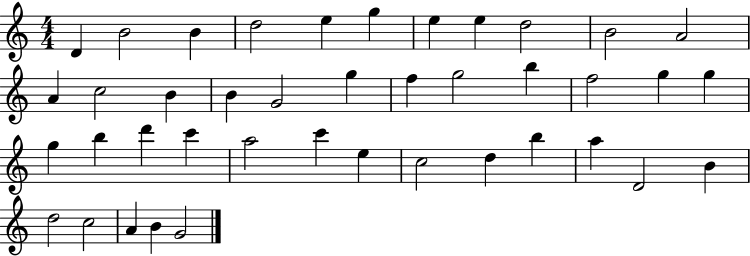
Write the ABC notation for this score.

X:1
T:
M:4/4
L:1/8
K:C
D2 B4 B2 | d4 e2 g2 | e2 e2 d4 | B4 A4 |
A2 c4 B2 | B2 G4 g2 | f2 g4 b2 | f4 g2 g2 |
g2 b2 d'2 c'2 | a4 c'2 e2 | c4 d2 b2 | a2 D4 B2 |
d4 c4 | A2 B2 G4 |]